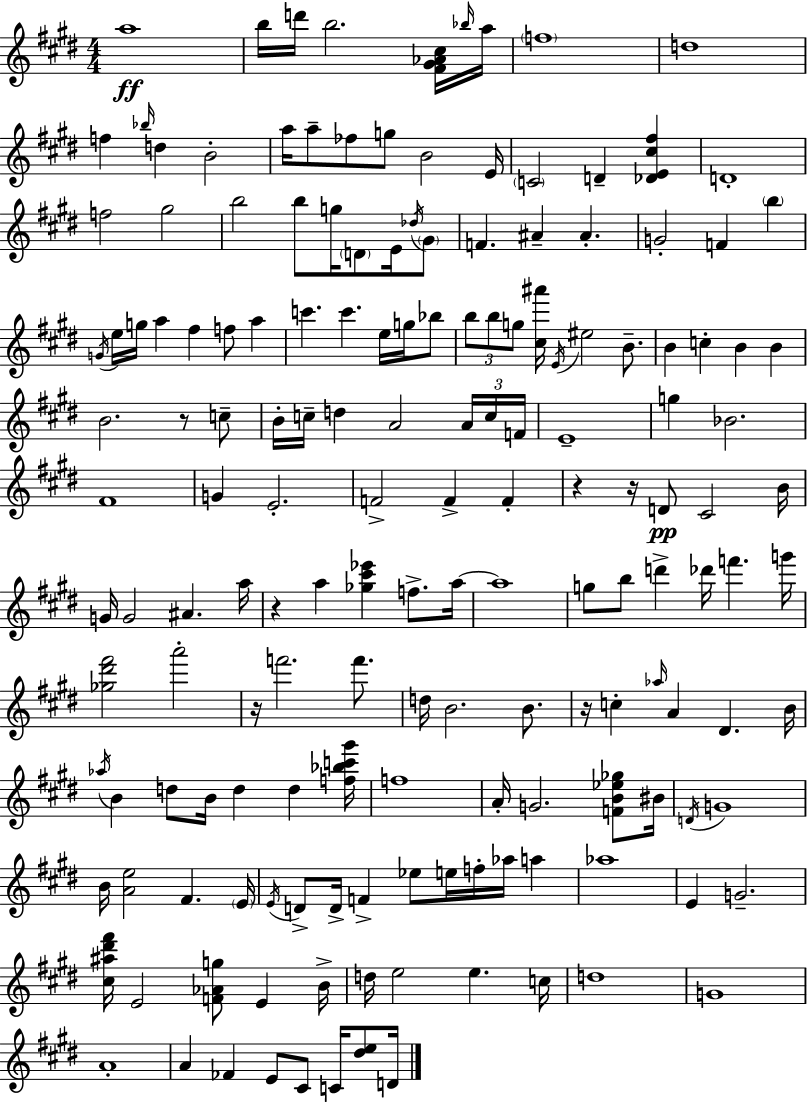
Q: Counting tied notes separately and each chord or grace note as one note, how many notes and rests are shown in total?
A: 164